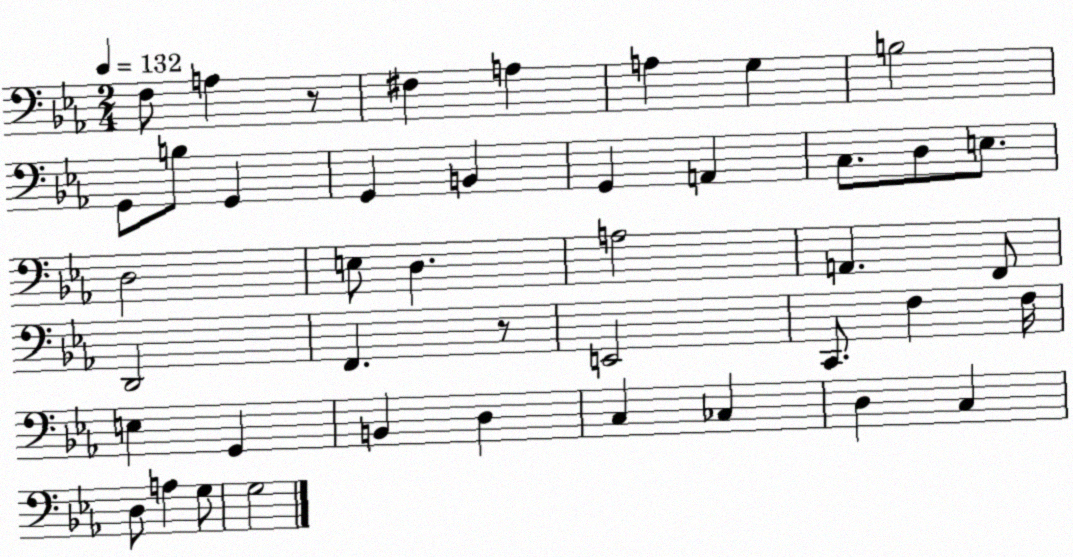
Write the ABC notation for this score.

X:1
T:
M:2/4
L:1/8
Q:1/4=132
K:Eb clef=bass
F, =A,2 z | ^F,2 =A,2 | =A,2 G,2 | =B,4 |
G,, =B, G,,2 | G,,2 =B,,2 | G,,2 =A,,2 | C,3/2 D, =E,3/2 |
D,4 | =E, D,3 | =A,4 | =A,,3 F,, |
D,,4 | F,,3 z | =E,,4 | C,,3/2 F,2 F,/2 |
=E,2 G,,2 | =B,,2 D,2 | C,2 _C,2 | D,2 C,2 |
D, =A,2 G, | G,4 |]